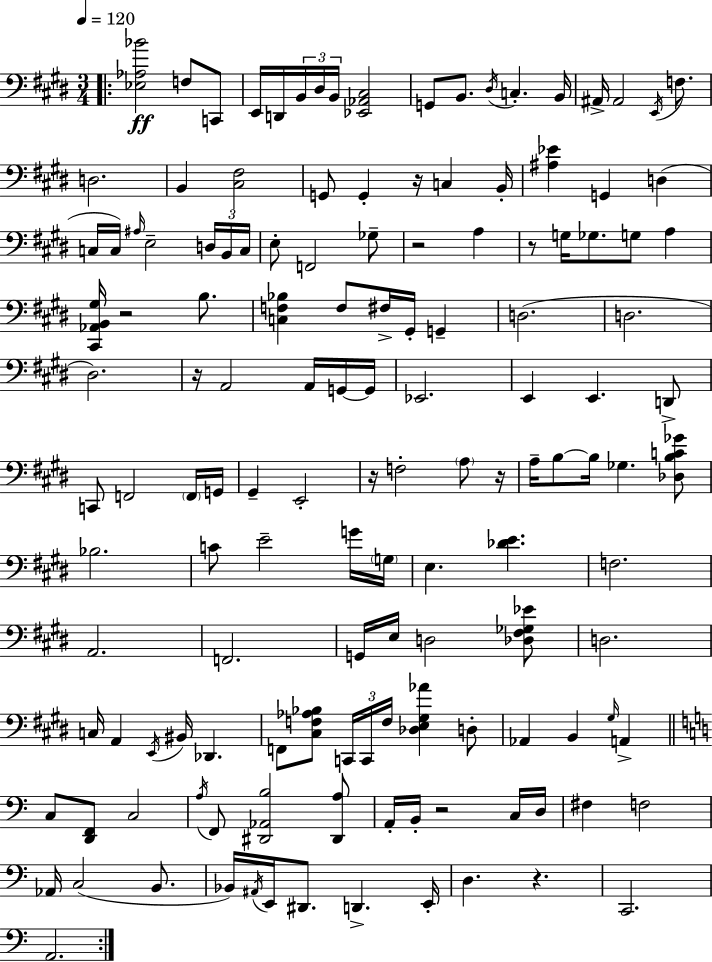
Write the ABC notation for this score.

X:1
T:
M:3/4
L:1/8
Q:1/4=120
K:E clef=bass
|: !ff![_E,_A,_B]4 =F, =C,, | E,,/2 =D,,/2 (3B,,/2 ^D,/2 B,,/2 [_E,,_A,,C,]4 | =G,, B,,3/2 {/D,/2} .=C,3 B,,/2 | !accent!^A,,/2 ^A,,4 {/E,,/2} =F,3/2 |
=D,6 | B,,2 [C,F,]4 | =G,, .=G,,2 z/2 =C,2 .B,,/2 | [^A,_E]2 =G,,2 (=D,2 |
=C,/2 =C,/2) {^A,/2} !tenuto!E,4 (3=D,/2 B,,/2 =C,/2 | .E, =F,,4 !tenuto!_G, | z4 A,2 | z =G,/2 _G,3/2 =G, A,2 |
[C,,_A,,B,,G,]/2 z4 B,3/2 | [=C,=F,_B,]2 =F, !accent!^F,/2 .G,,/2 !tenuto!=G,,2 | (=D,6 | =D,6 |
D,6) | z/2 A,,4 A,,/2 =G,,/2- =G,,/2 | _E,,6 | E,,2 E,,3 !accent!=D,, |
=C,, =F,,4 =F,,/2 =G,,/2 | !tenuto!G,,2 .E,,4 | z/2 .=F,4 A, z/2 | !tenuto!A,/2 B,- B,/2 _G,3 [_D,B,=C_G] |
_B,6 | =C !tenuto!E4 =G/2 =G,/2 | E,3 [_DE]3 | =F,6 |
A,,6 | =F,,6 | =G,,/2 E,/2 =D,4 [_D,F,_G,_E] | =D,6 |
=C,/2 A,,2 {/E,,/2} ^B,,/2 _D,,3 | =F,, [C,=F,_A,_B,] (3=C,,/2 =C,,/2 =F,/2 [_D,E,G,_A]2 .=D, | _A,,2 B,,2 {G,/2} !accent!=A,,2 ||
K:C clef=bass
C, [D,,F,,] C,4 | {/A,/2} F,, [^D,,_A,,B,]4 [^D,,=A,] | .A,,/2 .B,,/2 z4 C,/2 D,/2 | ^F,2 =F,4 |
_A,,/2 (C,4 B,,3/2 | _B,,/2) {/^A,,/2} E,,/2 ^D,,3/2 !accent!=D,,3 .E,,/2 | D,3 z3 | C,,6 |
A,,6 :|